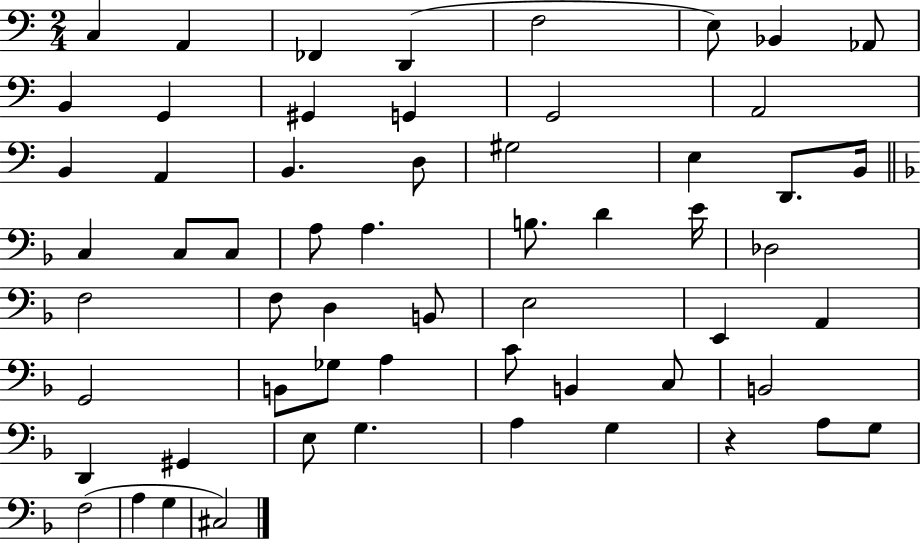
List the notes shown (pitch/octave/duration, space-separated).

C3/q A2/q Fb2/q D2/q F3/h E3/e Bb2/q Ab2/e B2/q G2/q G#2/q G2/q G2/h A2/h B2/q A2/q B2/q. D3/e G#3/h E3/q D2/e. B2/s C3/q C3/e C3/e A3/e A3/q. B3/e. D4/q E4/s Db3/h F3/h F3/e D3/q B2/e E3/h E2/q A2/q G2/h B2/e Gb3/e A3/q C4/e B2/q C3/e B2/h D2/q G#2/q E3/e G3/q. A3/q G3/q R/q A3/e G3/e F3/h A3/q G3/q C#3/h